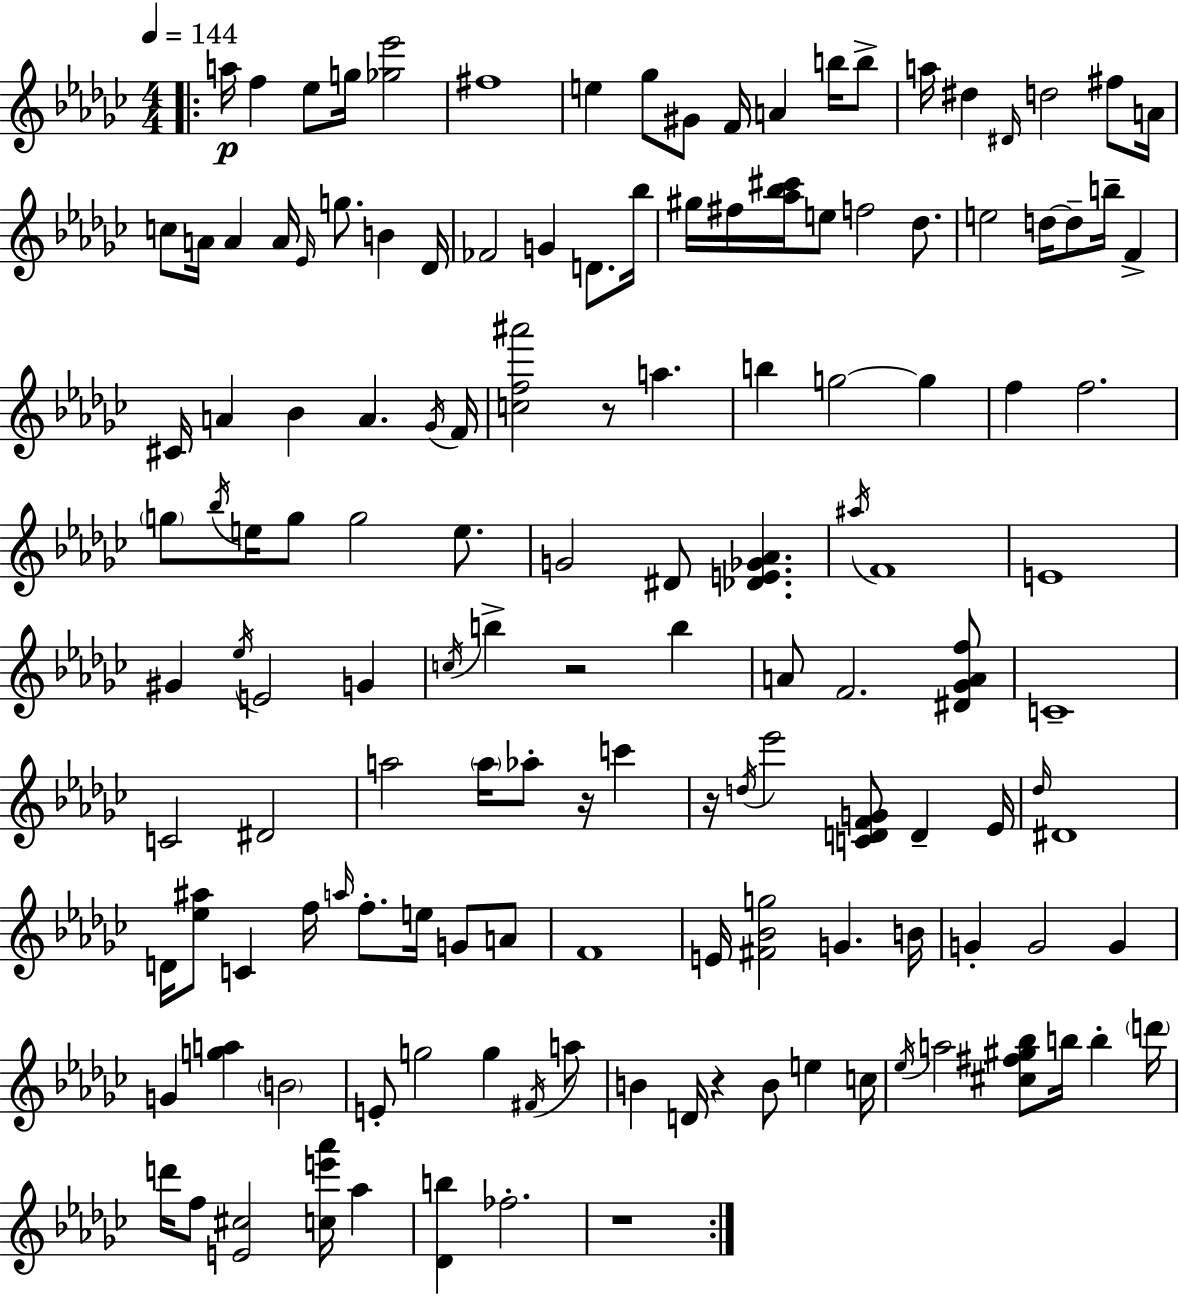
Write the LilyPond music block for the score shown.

{
  \clef treble
  \numericTimeSignature
  \time 4/4
  \key ees \minor
  \tempo 4 = 144
  \repeat volta 2 { \bar ".|:" a''16\p f''4 ees''8 g''16 <ges'' ees'''>2 | fis''1 | e''4 ges''8 gis'8 f'16 a'4 b''16 b''8-> | a''16 dis''4 \grace { dis'16 } d''2 fis''8 a'16 | \break c''8 a'16 a'4 a'16 \grace { ees'16 } g''8. b'4 des'16 | fes'2 g'4 d'8. bes''16 | gis''16 fis''16 <aes'' bes'' cis'''>16 e''8 f''2 des''8. | e''2 d''16~ d''8-- b''16-- f'4-> | \break cis'16 a'4 bes'4 a'4. \acciaccatura { ges'16 } f'16 | <c'' f'' ais'''>2 r8 a''4. | b''4 g''2~ g''4 | f''4 f''2. | \break \parenthesize g''8 \acciaccatura { bes''16 } e''16 g''8 g''2 e''8. | g'2 dis'8 <des' e' ges' aes'>4. | \acciaccatura { ais''16 } f'1 | e'1 | \break gis'4 \acciaccatura { ees''16 } e'2 g'4 | \acciaccatura { c''16 } b''4-> r2 b''4 | a'8 f'2. <dis' ges' a' f''>8 | c'1-- | \break c'2 dis'2 | a''2 \parenthesize a''16 aes''8-. r16 c'''4 | r16 \acciaccatura { d''16 } ees'''2 <c' d' f' g'>8 d'4-- ees'16 | \grace { des''16 } dis'1 | \break d'16 <ees'' ais''>8 c'4 f''16 \grace { a''16 } f''8.-. e''16 g'8 a'8 | f'1 | e'16 <fis' bes' g''>2 g'4. b'16 | g'4-. g'2 g'4 | \break g'4 <g'' a''>4 \parenthesize b'2 | e'8-. g''2 g''4 \acciaccatura { fis'16 } a''8 | b'4 d'16 r4 b'8 e''4 c''16 | \acciaccatura { ees''16 } a''2 <cis'' fis'' gis'' bes''>8 b''16 b''4-. \parenthesize d'''16 | \break d'''16 f''8 <e' cis''>2 <c'' e''' aes'''>16 aes''4 | <des' b''>4 fes''2.-. | r1 | }
}